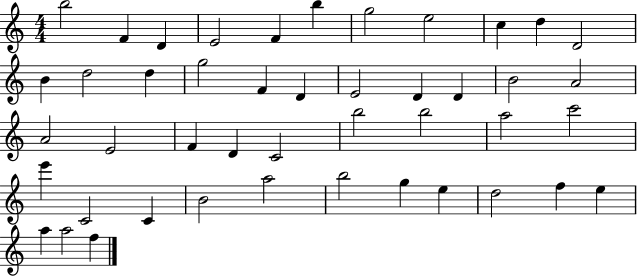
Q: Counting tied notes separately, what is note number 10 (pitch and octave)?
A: D5